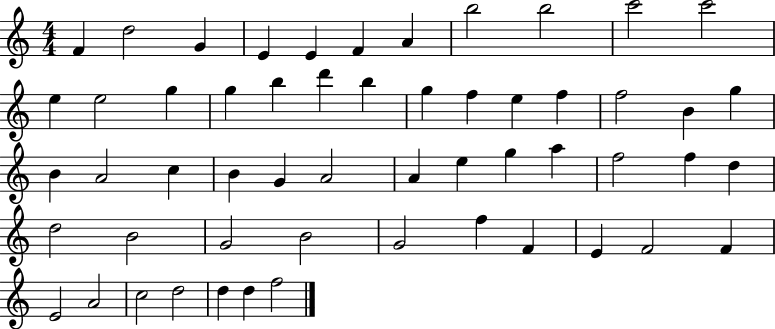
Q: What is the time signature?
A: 4/4